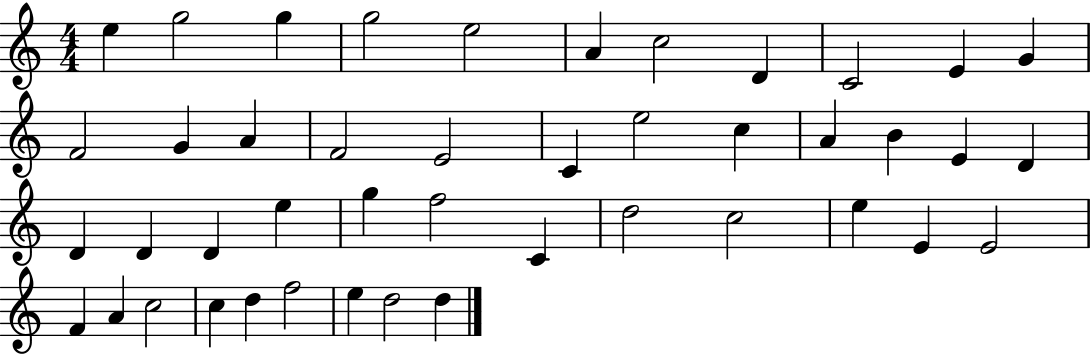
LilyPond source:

{
  \clef treble
  \numericTimeSignature
  \time 4/4
  \key c \major
  e''4 g''2 g''4 | g''2 e''2 | a'4 c''2 d'4 | c'2 e'4 g'4 | \break f'2 g'4 a'4 | f'2 e'2 | c'4 e''2 c''4 | a'4 b'4 e'4 d'4 | \break d'4 d'4 d'4 e''4 | g''4 f''2 c'4 | d''2 c''2 | e''4 e'4 e'2 | \break f'4 a'4 c''2 | c''4 d''4 f''2 | e''4 d''2 d''4 | \bar "|."
}